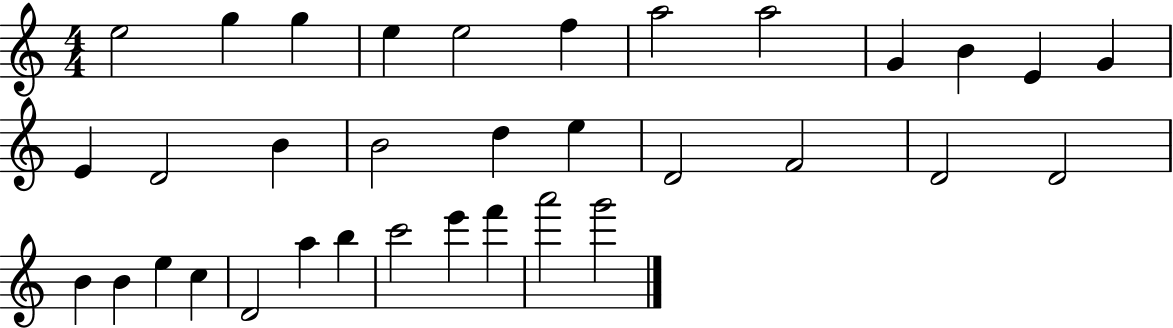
E5/h G5/q G5/q E5/q E5/h F5/q A5/h A5/h G4/q B4/q E4/q G4/q E4/q D4/h B4/q B4/h D5/q E5/q D4/h F4/h D4/h D4/h B4/q B4/q E5/q C5/q D4/h A5/q B5/q C6/h E6/q F6/q A6/h G6/h